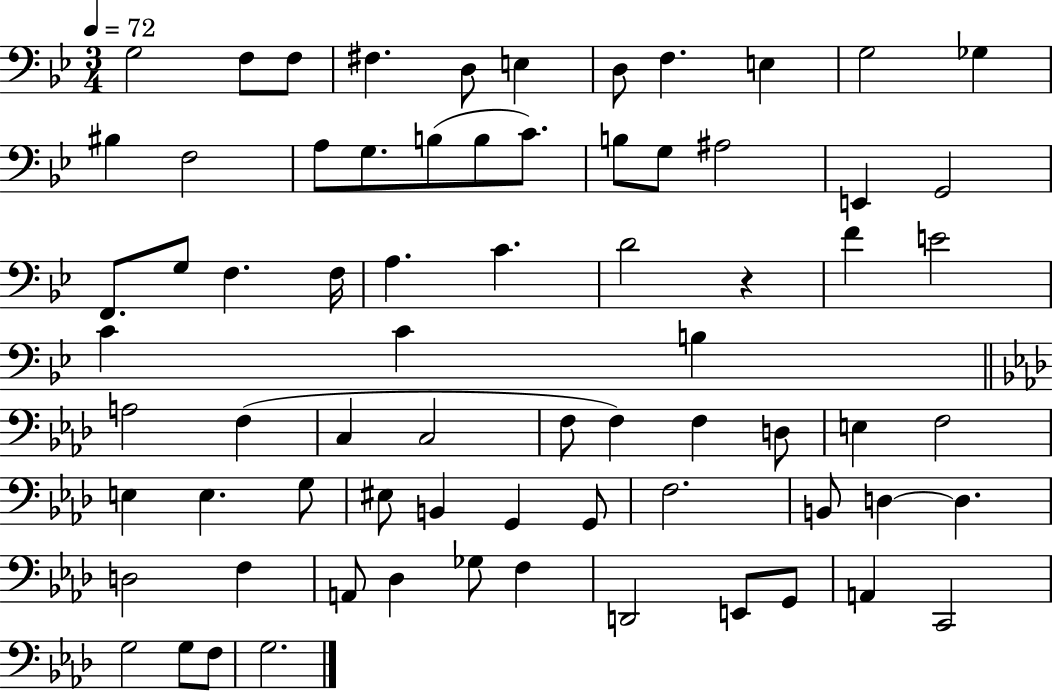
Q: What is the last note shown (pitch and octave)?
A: G3